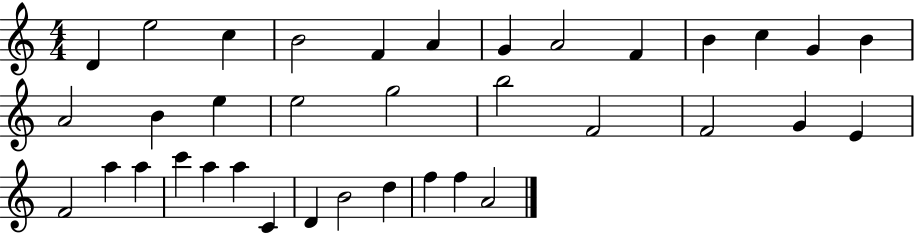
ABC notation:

X:1
T:
M:4/4
L:1/8
K:C
D2 e4 c2 | B4 F2 A2 | G2 A4 F2 | B2 c2 G2 B2 |
A4 B2 e2 | e4 g4 | b4 F4 | F4 G2 E2 |
F4 a2 a2 | c'2 a2 a2 C2 | D2 B4 d2 | f2 f2 A4 |]